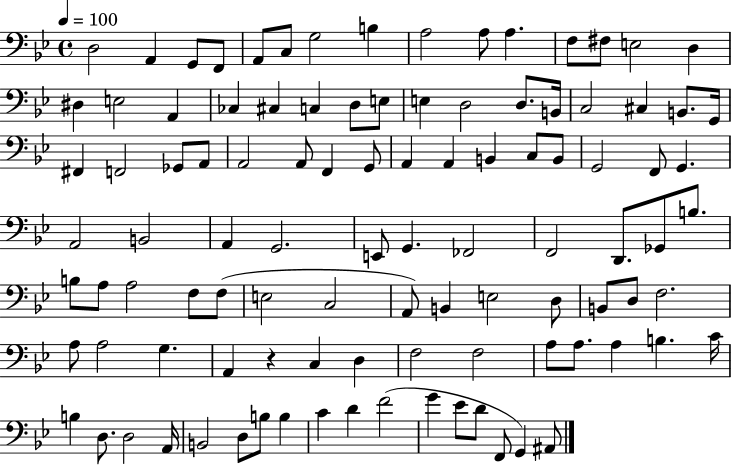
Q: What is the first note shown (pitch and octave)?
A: D3